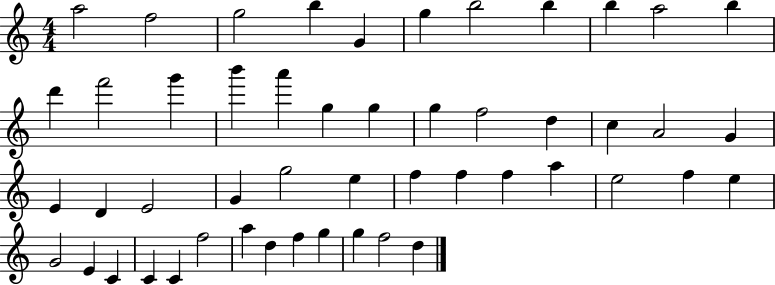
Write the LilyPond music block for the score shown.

{
  \clef treble
  \numericTimeSignature
  \time 4/4
  \key c \major
  a''2 f''2 | g''2 b''4 g'4 | g''4 b''2 b''4 | b''4 a''2 b''4 | \break d'''4 f'''2 g'''4 | b'''4 a'''4 g''4 g''4 | g''4 f''2 d''4 | c''4 a'2 g'4 | \break e'4 d'4 e'2 | g'4 g''2 e''4 | f''4 f''4 f''4 a''4 | e''2 f''4 e''4 | \break g'2 e'4 c'4 | c'4 c'4 f''2 | a''4 d''4 f''4 g''4 | g''4 f''2 d''4 | \break \bar "|."
}